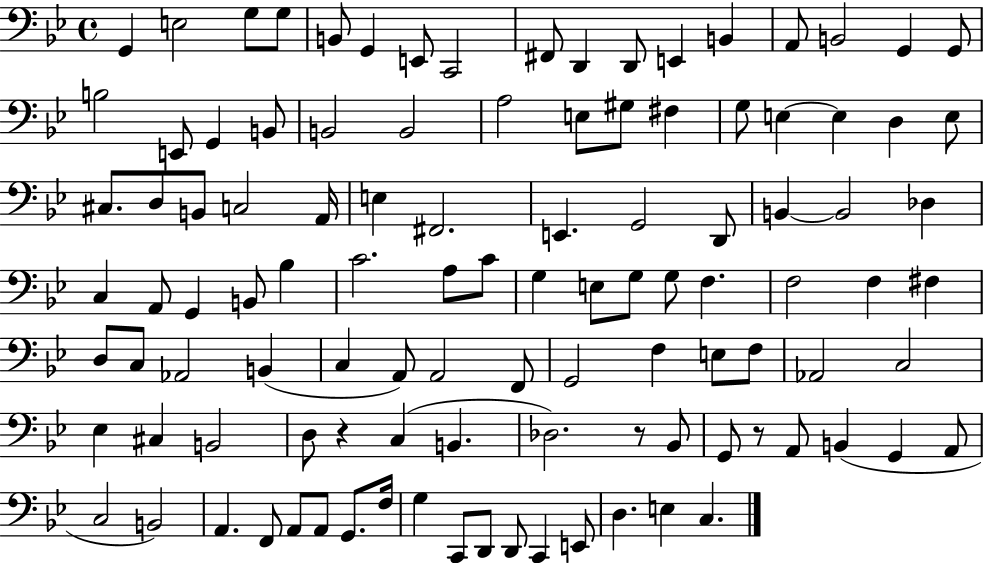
G2/q E3/h G3/e G3/e B2/e G2/q E2/e C2/h F#2/e D2/q D2/e E2/q B2/q A2/e B2/h G2/q G2/e B3/h E2/e G2/q B2/e B2/h B2/h A3/h E3/e G#3/e F#3/q G3/e E3/q E3/q D3/q E3/e C#3/e. D3/e B2/e C3/h A2/s E3/q F#2/h. E2/q. G2/h D2/e B2/q B2/h Db3/q C3/q A2/e G2/q B2/e Bb3/q C4/h. A3/e C4/e G3/q E3/e G3/e G3/e F3/q. F3/h F3/q F#3/q D3/e C3/e Ab2/h B2/q C3/q A2/e A2/h F2/e G2/h F3/q E3/e F3/e Ab2/h C3/h Eb3/q C#3/q B2/h D3/e R/q C3/q B2/q. Db3/h. R/e Bb2/e G2/e R/e A2/e B2/q G2/q A2/e C3/h B2/h A2/q. F2/e A2/e A2/e G2/e. F3/s G3/q C2/e D2/e D2/e C2/q E2/e D3/q. E3/q C3/q.